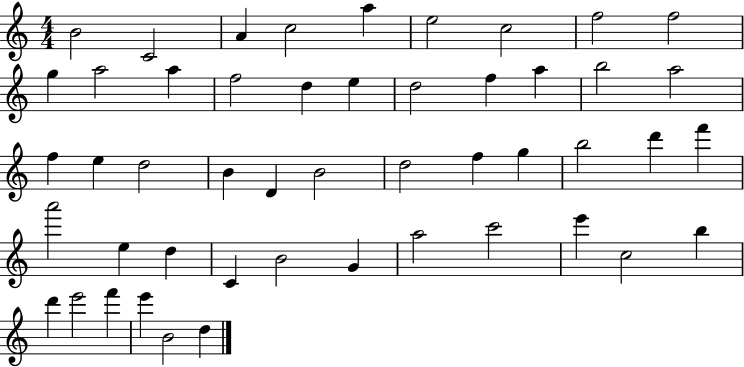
B4/h C4/h A4/q C5/h A5/q E5/h C5/h F5/h F5/h G5/q A5/h A5/q F5/h D5/q E5/q D5/h F5/q A5/q B5/h A5/h F5/q E5/q D5/h B4/q D4/q B4/h D5/h F5/q G5/q B5/h D6/q F6/q A6/h E5/q D5/q C4/q B4/h G4/q A5/h C6/h E6/q C5/h B5/q D6/q E6/h F6/q E6/q B4/h D5/q